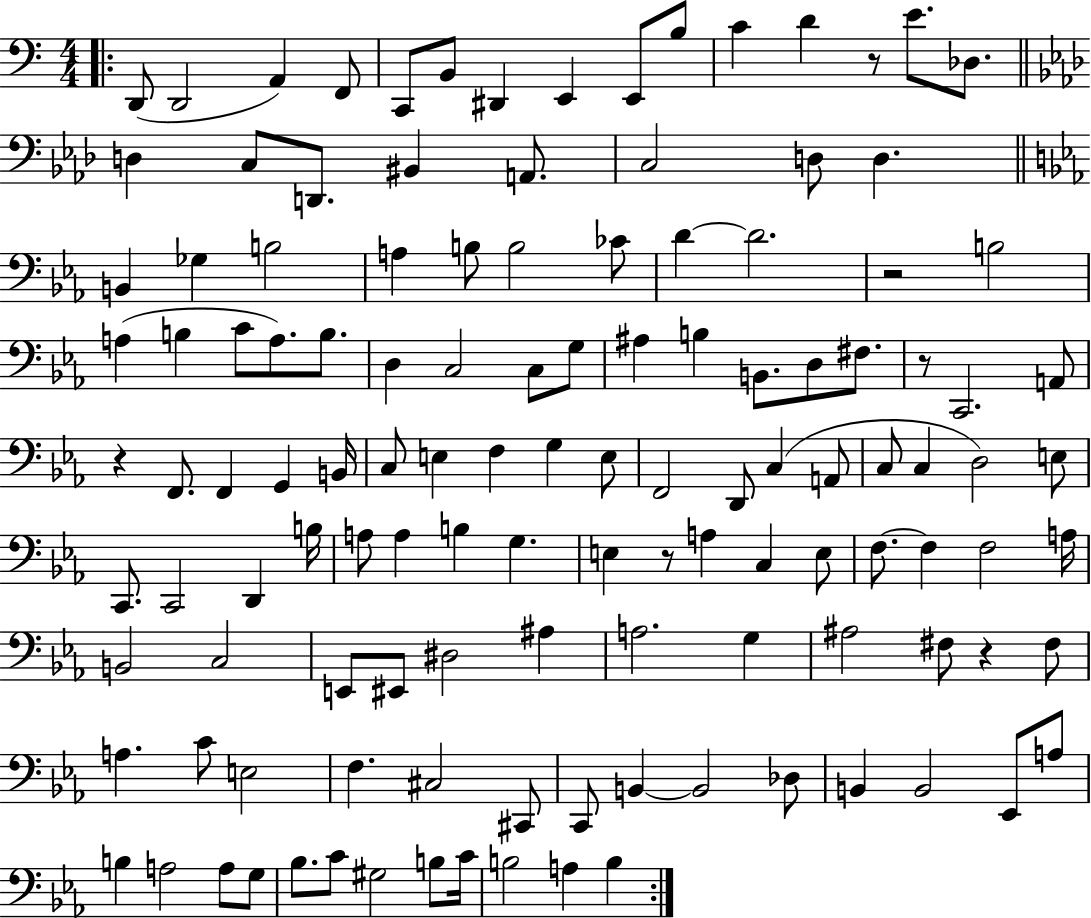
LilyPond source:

{
  \clef bass
  \numericTimeSignature
  \time 4/4
  \key c \major
  \repeat volta 2 { \bar ".|:" d,8( d,2 a,4) f,8 | c,8 b,8 dis,4 e,4 e,8 b8 | c'4 d'4 r8 e'8. des8. | \bar "||" \break \key f \minor d4 c8 d,8. bis,4 a,8. | c2 d8 d4. | \bar "||" \break \key ees \major b,4 ges4 b2 | a4 b8 b2 ces'8 | d'4~ d'2. | r2 b2 | \break a4( b4 c'8 a8.) b8. | d4 c2 c8 g8 | ais4 b4 b,8. d8 fis8. | r8 c,2. a,8 | \break r4 f,8. f,4 g,4 b,16 | c8 e4 f4 g4 e8 | f,2 d,8 c4( a,8 | c8 c4 d2) e8 | \break c,8. c,2 d,4 b16 | a8 a4 b4 g4. | e4 r8 a4 c4 e8 | f8.~ f4 f2 a16 | \break b,2 c2 | e,8 eis,8 dis2 ais4 | a2. g4 | ais2 fis8 r4 fis8 | \break a4. c'8 e2 | f4. cis2 cis,8 | c,8 b,4~ b,2 des8 | b,4 b,2 ees,8 a8 | \break b4 a2 a8 g8 | bes8. c'8 gis2 b8 c'16 | b2 a4 b4 | }
}